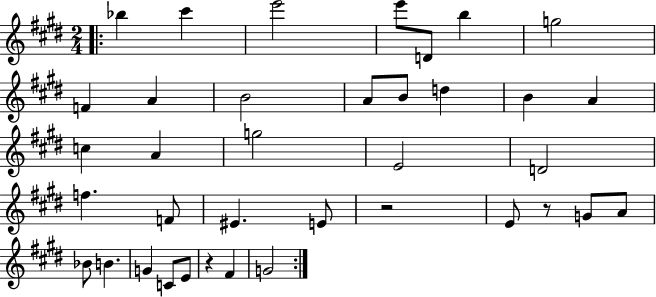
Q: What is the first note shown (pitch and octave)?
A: Bb5